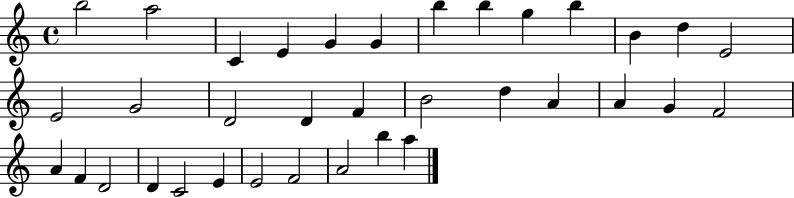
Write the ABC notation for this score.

X:1
T:
M:C
L:1/8
K:C
b4 a4 | C2 E2 G2 G2 | b2 b2 g2 b2 | B2 d2 E4 |
E4 G4 | D4 D2 F2 | B4 d2 A2 | A2 G2 F4 |
A2 F2 D4 | D2 C4 E2 | E4 F4 | A4 b2 a2 |]